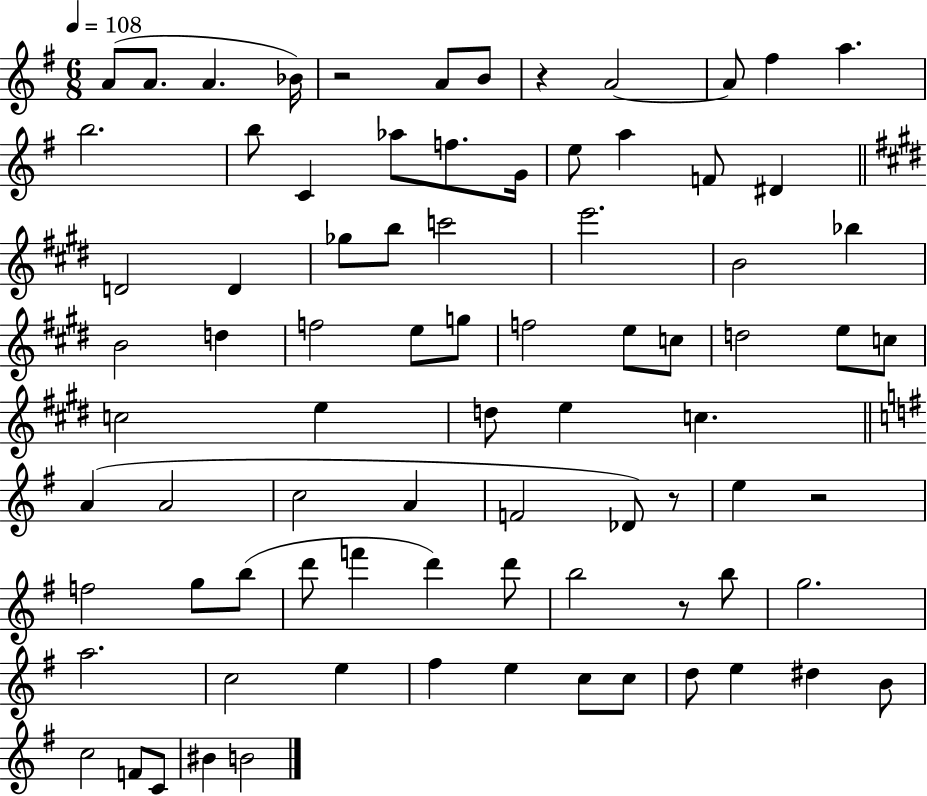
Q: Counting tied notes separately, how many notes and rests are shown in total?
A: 82